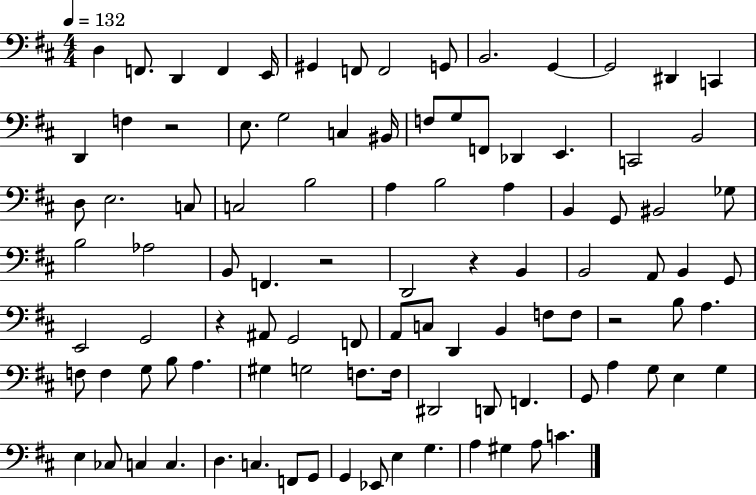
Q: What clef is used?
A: bass